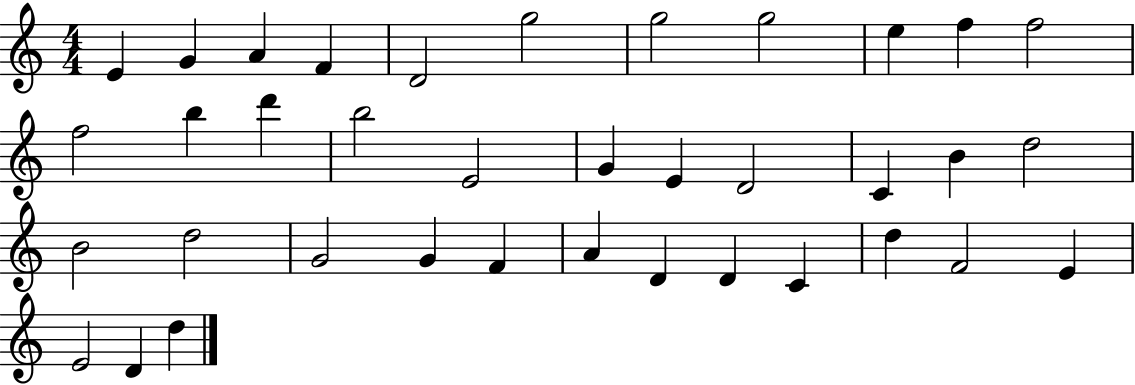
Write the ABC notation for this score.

X:1
T:
M:4/4
L:1/8
K:C
E2 G2 A2 F2 | D4 g4 | g4 g4 | e2 f2 f4 |
f4 b2 d'2 | b4 E4 | G2 E2 D4 | C2 B2 d4 |
B4 d4 | G4 G2 F2 | A2 D2 D2 C2 | d2 F4 E2 |
E4 D2 d2 |]